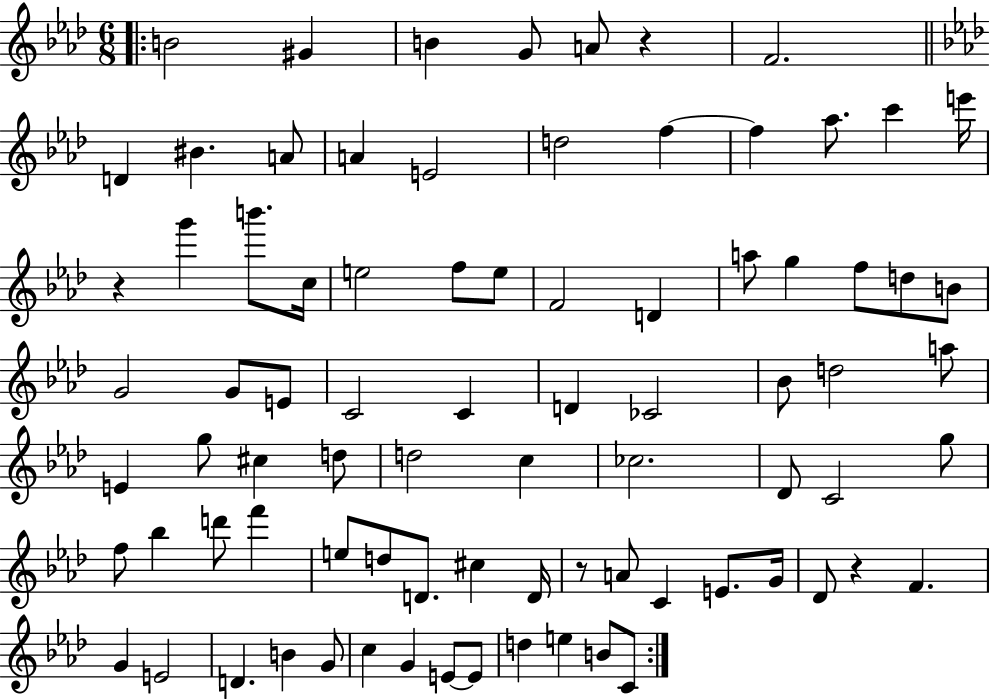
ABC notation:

X:1
T:
M:6/8
L:1/8
K:Ab
|: =B4 ^G2 | =B2 G =A z2 | F6 ||
K:Ab
=D2 ^B3 =A | =A2 =E4 | =d4 f2- | f2 a3/2 c'2 =e'/2 |
z2 g'2 =b'3/2 c/2 | =e4 f =e | F4 =D2 | =a g2 f =d =B |
G4 G =E | C4 C2 | =D2 _C4 | B =d4 =a |
=E2 g ^c2 =d | =d4 c2 | _c6 | D C4 g |
f b2 =d' f'2 | =e =d =D3/2 ^c2 =D/2 | z =A C2 =E3/2 G/2 | D z2 F3 |
G2 =E4 | =D3 =B2 G | c2 G2 =E- =E | =d2 =e2 =B C :|